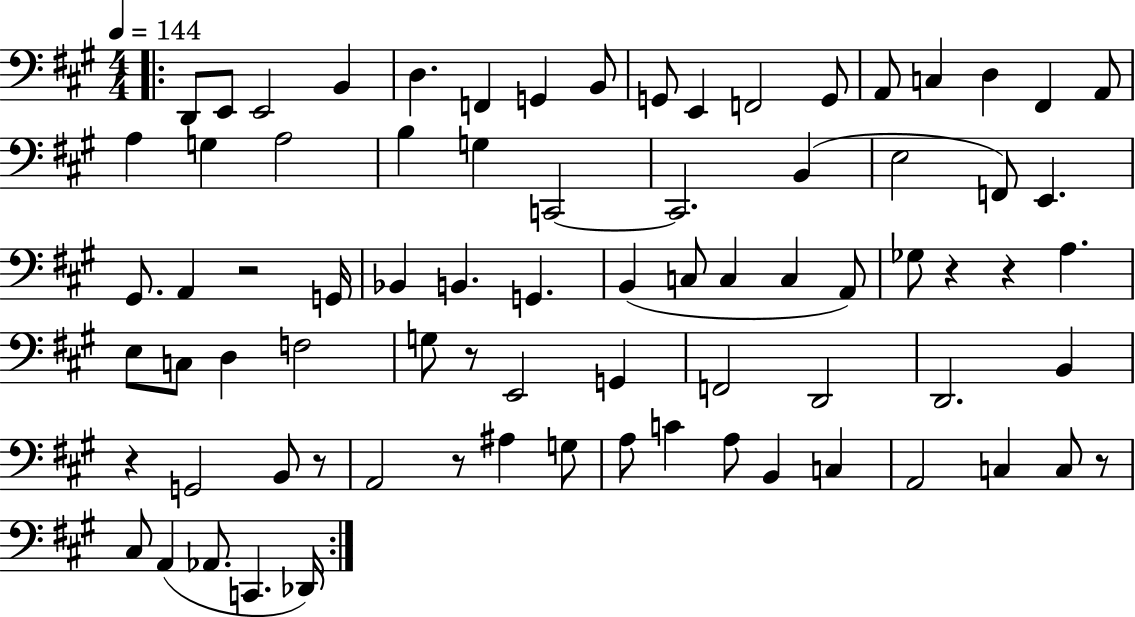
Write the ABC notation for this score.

X:1
T:
M:4/4
L:1/8
Q:1/4=144
K:A clef=bass
|: D,, E,, E,,4 B,,2 | D,3 =F,,2 =G,,2 B,, | =G,, E,,2 =F,,4 =G,, | A,, =C,2 D,2 F,,2 A,, |
A,2 =G,2 A,4 | B,2 =G,2 =C,,4- | =C,,6 (B,,2 | E,4 =F,,) E,,3 |
G,,3/2 A,,2 z4 =G,,/2 | _B,,2 =B,,3 =G,,3 | (B,,2 =C, =C,2 =C,2 A,,) | _G, z2 z2 A,3 |
E, =C, D,2 =F,4 | =G, z E,,4 =G,,2 | =F,,4 D,,4 | D,,6 B,,2 |
z2 =G,,4 B,, z | A,,4 z ^A,2 =G, | A, =C2 A, B,,2 =C,2 | A,,4 =C,2 =C, z |
C, (A,,2 _A,,3/2 =C,,3 _D,,/2) :|